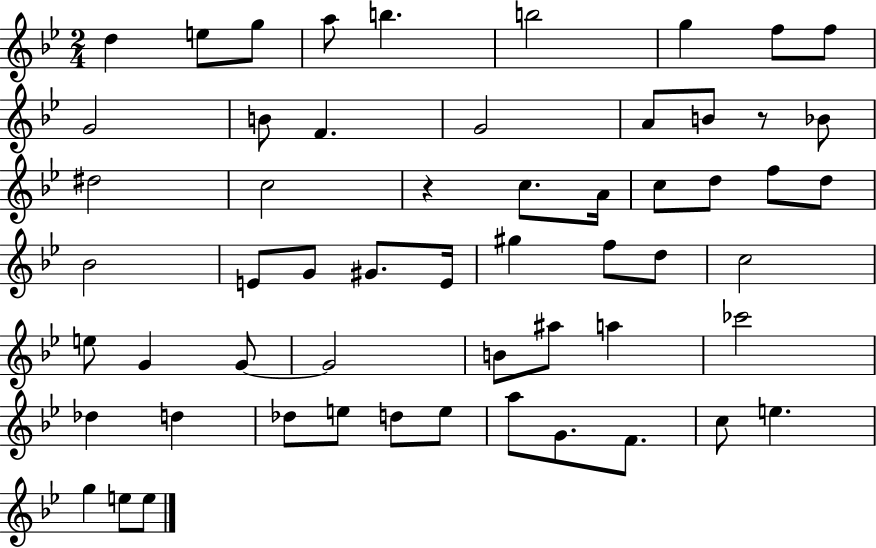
D5/q E5/e G5/e A5/e B5/q. B5/h G5/q F5/e F5/e G4/h B4/e F4/q. G4/h A4/e B4/e R/e Bb4/e D#5/h C5/h R/q C5/e. A4/s C5/e D5/e F5/e D5/e Bb4/h E4/e G4/e G#4/e. E4/s G#5/q F5/e D5/e C5/h E5/e G4/q G4/e G4/h B4/e A#5/e A5/q Cb6/h Db5/q D5/q Db5/e E5/e D5/e E5/e A5/e G4/e. F4/e. C5/e E5/q. G5/q E5/e E5/e